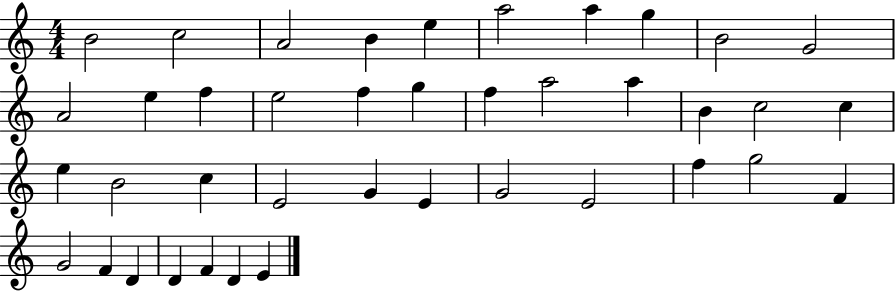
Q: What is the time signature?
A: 4/4